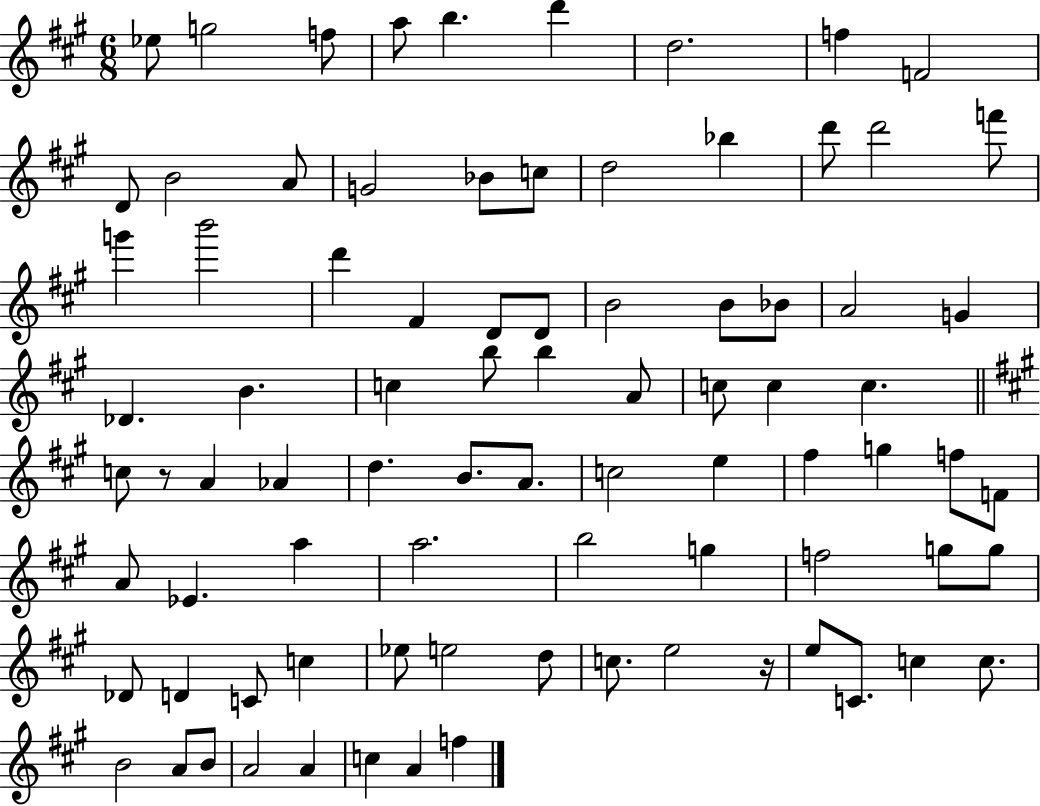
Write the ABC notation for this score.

X:1
T:
M:6/8
L:1/8
K:A
_e =g4 =f | a b3 d'2 | d6 | =f2 =F4 |
D B4 A | =G4 _B =c | d4 _b2 | d' d'4 =f' |
=g'2 b'4 | d'2 F2 D D | B4 B _B | A4 =G2 |
_D3 B3 | =c2 b b2 A | =c =c2 =c3 ||
K:A
=c z A2 _A2 | d3 B3/2 A3/2 | =c4 e2 | f2 =g2 =f =F |
A _E3 a2 | a6 | b4 =g2 | =f4 =g =g |
_D =D2 =C =c2 | _e =e4 d | =c3/2 e4 z/2 | e =C3/2 =c2 =c3/2 |
B4 A B | A4 A2 | =c2 A2 =f2 |]